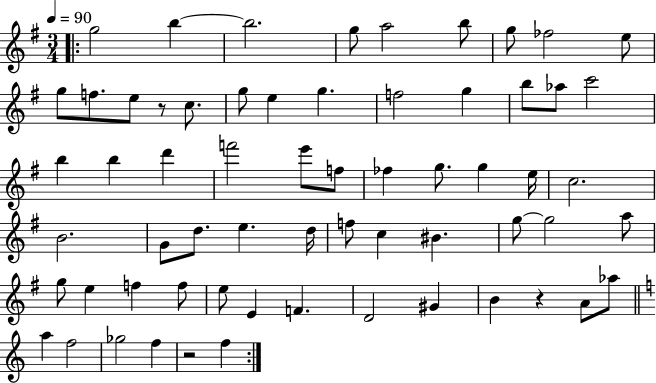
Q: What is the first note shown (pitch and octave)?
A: G5